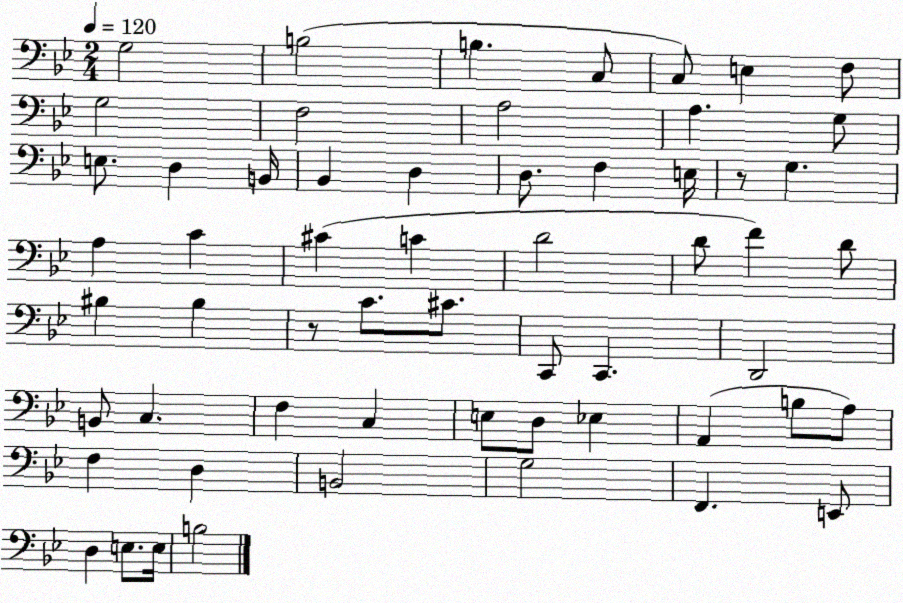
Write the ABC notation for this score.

X:1
T:
M:2/4
L:1/8
Q:1/4=120
K:Bb clef=bass
G,4 | (=B,4 | =B,3 C, | C,) =E,2 F, |
G,4 | F,4 | A,4 | A,3 G, |
=E,3/2 D,2 =B,,/2 | B,,2 D,2 | D,3/2 F,2 =E,/2 | z G,3 |
A,2 C2 | (^C2 =C2 | D4 | D F2) D |
^B,2 ^B,2 | z C3/2 ^C3/2 | C,, C,,3 | D,,4 |
=B,, C,3 | F,2 C,2 | =E, D, _E,2 | (A,,2 =B, A,) |
F,2 D,2 | =B,,4 | G,4 | F,,3 =E,, |
D,2 =E,3/2 =E,/2 | =B,4 |]